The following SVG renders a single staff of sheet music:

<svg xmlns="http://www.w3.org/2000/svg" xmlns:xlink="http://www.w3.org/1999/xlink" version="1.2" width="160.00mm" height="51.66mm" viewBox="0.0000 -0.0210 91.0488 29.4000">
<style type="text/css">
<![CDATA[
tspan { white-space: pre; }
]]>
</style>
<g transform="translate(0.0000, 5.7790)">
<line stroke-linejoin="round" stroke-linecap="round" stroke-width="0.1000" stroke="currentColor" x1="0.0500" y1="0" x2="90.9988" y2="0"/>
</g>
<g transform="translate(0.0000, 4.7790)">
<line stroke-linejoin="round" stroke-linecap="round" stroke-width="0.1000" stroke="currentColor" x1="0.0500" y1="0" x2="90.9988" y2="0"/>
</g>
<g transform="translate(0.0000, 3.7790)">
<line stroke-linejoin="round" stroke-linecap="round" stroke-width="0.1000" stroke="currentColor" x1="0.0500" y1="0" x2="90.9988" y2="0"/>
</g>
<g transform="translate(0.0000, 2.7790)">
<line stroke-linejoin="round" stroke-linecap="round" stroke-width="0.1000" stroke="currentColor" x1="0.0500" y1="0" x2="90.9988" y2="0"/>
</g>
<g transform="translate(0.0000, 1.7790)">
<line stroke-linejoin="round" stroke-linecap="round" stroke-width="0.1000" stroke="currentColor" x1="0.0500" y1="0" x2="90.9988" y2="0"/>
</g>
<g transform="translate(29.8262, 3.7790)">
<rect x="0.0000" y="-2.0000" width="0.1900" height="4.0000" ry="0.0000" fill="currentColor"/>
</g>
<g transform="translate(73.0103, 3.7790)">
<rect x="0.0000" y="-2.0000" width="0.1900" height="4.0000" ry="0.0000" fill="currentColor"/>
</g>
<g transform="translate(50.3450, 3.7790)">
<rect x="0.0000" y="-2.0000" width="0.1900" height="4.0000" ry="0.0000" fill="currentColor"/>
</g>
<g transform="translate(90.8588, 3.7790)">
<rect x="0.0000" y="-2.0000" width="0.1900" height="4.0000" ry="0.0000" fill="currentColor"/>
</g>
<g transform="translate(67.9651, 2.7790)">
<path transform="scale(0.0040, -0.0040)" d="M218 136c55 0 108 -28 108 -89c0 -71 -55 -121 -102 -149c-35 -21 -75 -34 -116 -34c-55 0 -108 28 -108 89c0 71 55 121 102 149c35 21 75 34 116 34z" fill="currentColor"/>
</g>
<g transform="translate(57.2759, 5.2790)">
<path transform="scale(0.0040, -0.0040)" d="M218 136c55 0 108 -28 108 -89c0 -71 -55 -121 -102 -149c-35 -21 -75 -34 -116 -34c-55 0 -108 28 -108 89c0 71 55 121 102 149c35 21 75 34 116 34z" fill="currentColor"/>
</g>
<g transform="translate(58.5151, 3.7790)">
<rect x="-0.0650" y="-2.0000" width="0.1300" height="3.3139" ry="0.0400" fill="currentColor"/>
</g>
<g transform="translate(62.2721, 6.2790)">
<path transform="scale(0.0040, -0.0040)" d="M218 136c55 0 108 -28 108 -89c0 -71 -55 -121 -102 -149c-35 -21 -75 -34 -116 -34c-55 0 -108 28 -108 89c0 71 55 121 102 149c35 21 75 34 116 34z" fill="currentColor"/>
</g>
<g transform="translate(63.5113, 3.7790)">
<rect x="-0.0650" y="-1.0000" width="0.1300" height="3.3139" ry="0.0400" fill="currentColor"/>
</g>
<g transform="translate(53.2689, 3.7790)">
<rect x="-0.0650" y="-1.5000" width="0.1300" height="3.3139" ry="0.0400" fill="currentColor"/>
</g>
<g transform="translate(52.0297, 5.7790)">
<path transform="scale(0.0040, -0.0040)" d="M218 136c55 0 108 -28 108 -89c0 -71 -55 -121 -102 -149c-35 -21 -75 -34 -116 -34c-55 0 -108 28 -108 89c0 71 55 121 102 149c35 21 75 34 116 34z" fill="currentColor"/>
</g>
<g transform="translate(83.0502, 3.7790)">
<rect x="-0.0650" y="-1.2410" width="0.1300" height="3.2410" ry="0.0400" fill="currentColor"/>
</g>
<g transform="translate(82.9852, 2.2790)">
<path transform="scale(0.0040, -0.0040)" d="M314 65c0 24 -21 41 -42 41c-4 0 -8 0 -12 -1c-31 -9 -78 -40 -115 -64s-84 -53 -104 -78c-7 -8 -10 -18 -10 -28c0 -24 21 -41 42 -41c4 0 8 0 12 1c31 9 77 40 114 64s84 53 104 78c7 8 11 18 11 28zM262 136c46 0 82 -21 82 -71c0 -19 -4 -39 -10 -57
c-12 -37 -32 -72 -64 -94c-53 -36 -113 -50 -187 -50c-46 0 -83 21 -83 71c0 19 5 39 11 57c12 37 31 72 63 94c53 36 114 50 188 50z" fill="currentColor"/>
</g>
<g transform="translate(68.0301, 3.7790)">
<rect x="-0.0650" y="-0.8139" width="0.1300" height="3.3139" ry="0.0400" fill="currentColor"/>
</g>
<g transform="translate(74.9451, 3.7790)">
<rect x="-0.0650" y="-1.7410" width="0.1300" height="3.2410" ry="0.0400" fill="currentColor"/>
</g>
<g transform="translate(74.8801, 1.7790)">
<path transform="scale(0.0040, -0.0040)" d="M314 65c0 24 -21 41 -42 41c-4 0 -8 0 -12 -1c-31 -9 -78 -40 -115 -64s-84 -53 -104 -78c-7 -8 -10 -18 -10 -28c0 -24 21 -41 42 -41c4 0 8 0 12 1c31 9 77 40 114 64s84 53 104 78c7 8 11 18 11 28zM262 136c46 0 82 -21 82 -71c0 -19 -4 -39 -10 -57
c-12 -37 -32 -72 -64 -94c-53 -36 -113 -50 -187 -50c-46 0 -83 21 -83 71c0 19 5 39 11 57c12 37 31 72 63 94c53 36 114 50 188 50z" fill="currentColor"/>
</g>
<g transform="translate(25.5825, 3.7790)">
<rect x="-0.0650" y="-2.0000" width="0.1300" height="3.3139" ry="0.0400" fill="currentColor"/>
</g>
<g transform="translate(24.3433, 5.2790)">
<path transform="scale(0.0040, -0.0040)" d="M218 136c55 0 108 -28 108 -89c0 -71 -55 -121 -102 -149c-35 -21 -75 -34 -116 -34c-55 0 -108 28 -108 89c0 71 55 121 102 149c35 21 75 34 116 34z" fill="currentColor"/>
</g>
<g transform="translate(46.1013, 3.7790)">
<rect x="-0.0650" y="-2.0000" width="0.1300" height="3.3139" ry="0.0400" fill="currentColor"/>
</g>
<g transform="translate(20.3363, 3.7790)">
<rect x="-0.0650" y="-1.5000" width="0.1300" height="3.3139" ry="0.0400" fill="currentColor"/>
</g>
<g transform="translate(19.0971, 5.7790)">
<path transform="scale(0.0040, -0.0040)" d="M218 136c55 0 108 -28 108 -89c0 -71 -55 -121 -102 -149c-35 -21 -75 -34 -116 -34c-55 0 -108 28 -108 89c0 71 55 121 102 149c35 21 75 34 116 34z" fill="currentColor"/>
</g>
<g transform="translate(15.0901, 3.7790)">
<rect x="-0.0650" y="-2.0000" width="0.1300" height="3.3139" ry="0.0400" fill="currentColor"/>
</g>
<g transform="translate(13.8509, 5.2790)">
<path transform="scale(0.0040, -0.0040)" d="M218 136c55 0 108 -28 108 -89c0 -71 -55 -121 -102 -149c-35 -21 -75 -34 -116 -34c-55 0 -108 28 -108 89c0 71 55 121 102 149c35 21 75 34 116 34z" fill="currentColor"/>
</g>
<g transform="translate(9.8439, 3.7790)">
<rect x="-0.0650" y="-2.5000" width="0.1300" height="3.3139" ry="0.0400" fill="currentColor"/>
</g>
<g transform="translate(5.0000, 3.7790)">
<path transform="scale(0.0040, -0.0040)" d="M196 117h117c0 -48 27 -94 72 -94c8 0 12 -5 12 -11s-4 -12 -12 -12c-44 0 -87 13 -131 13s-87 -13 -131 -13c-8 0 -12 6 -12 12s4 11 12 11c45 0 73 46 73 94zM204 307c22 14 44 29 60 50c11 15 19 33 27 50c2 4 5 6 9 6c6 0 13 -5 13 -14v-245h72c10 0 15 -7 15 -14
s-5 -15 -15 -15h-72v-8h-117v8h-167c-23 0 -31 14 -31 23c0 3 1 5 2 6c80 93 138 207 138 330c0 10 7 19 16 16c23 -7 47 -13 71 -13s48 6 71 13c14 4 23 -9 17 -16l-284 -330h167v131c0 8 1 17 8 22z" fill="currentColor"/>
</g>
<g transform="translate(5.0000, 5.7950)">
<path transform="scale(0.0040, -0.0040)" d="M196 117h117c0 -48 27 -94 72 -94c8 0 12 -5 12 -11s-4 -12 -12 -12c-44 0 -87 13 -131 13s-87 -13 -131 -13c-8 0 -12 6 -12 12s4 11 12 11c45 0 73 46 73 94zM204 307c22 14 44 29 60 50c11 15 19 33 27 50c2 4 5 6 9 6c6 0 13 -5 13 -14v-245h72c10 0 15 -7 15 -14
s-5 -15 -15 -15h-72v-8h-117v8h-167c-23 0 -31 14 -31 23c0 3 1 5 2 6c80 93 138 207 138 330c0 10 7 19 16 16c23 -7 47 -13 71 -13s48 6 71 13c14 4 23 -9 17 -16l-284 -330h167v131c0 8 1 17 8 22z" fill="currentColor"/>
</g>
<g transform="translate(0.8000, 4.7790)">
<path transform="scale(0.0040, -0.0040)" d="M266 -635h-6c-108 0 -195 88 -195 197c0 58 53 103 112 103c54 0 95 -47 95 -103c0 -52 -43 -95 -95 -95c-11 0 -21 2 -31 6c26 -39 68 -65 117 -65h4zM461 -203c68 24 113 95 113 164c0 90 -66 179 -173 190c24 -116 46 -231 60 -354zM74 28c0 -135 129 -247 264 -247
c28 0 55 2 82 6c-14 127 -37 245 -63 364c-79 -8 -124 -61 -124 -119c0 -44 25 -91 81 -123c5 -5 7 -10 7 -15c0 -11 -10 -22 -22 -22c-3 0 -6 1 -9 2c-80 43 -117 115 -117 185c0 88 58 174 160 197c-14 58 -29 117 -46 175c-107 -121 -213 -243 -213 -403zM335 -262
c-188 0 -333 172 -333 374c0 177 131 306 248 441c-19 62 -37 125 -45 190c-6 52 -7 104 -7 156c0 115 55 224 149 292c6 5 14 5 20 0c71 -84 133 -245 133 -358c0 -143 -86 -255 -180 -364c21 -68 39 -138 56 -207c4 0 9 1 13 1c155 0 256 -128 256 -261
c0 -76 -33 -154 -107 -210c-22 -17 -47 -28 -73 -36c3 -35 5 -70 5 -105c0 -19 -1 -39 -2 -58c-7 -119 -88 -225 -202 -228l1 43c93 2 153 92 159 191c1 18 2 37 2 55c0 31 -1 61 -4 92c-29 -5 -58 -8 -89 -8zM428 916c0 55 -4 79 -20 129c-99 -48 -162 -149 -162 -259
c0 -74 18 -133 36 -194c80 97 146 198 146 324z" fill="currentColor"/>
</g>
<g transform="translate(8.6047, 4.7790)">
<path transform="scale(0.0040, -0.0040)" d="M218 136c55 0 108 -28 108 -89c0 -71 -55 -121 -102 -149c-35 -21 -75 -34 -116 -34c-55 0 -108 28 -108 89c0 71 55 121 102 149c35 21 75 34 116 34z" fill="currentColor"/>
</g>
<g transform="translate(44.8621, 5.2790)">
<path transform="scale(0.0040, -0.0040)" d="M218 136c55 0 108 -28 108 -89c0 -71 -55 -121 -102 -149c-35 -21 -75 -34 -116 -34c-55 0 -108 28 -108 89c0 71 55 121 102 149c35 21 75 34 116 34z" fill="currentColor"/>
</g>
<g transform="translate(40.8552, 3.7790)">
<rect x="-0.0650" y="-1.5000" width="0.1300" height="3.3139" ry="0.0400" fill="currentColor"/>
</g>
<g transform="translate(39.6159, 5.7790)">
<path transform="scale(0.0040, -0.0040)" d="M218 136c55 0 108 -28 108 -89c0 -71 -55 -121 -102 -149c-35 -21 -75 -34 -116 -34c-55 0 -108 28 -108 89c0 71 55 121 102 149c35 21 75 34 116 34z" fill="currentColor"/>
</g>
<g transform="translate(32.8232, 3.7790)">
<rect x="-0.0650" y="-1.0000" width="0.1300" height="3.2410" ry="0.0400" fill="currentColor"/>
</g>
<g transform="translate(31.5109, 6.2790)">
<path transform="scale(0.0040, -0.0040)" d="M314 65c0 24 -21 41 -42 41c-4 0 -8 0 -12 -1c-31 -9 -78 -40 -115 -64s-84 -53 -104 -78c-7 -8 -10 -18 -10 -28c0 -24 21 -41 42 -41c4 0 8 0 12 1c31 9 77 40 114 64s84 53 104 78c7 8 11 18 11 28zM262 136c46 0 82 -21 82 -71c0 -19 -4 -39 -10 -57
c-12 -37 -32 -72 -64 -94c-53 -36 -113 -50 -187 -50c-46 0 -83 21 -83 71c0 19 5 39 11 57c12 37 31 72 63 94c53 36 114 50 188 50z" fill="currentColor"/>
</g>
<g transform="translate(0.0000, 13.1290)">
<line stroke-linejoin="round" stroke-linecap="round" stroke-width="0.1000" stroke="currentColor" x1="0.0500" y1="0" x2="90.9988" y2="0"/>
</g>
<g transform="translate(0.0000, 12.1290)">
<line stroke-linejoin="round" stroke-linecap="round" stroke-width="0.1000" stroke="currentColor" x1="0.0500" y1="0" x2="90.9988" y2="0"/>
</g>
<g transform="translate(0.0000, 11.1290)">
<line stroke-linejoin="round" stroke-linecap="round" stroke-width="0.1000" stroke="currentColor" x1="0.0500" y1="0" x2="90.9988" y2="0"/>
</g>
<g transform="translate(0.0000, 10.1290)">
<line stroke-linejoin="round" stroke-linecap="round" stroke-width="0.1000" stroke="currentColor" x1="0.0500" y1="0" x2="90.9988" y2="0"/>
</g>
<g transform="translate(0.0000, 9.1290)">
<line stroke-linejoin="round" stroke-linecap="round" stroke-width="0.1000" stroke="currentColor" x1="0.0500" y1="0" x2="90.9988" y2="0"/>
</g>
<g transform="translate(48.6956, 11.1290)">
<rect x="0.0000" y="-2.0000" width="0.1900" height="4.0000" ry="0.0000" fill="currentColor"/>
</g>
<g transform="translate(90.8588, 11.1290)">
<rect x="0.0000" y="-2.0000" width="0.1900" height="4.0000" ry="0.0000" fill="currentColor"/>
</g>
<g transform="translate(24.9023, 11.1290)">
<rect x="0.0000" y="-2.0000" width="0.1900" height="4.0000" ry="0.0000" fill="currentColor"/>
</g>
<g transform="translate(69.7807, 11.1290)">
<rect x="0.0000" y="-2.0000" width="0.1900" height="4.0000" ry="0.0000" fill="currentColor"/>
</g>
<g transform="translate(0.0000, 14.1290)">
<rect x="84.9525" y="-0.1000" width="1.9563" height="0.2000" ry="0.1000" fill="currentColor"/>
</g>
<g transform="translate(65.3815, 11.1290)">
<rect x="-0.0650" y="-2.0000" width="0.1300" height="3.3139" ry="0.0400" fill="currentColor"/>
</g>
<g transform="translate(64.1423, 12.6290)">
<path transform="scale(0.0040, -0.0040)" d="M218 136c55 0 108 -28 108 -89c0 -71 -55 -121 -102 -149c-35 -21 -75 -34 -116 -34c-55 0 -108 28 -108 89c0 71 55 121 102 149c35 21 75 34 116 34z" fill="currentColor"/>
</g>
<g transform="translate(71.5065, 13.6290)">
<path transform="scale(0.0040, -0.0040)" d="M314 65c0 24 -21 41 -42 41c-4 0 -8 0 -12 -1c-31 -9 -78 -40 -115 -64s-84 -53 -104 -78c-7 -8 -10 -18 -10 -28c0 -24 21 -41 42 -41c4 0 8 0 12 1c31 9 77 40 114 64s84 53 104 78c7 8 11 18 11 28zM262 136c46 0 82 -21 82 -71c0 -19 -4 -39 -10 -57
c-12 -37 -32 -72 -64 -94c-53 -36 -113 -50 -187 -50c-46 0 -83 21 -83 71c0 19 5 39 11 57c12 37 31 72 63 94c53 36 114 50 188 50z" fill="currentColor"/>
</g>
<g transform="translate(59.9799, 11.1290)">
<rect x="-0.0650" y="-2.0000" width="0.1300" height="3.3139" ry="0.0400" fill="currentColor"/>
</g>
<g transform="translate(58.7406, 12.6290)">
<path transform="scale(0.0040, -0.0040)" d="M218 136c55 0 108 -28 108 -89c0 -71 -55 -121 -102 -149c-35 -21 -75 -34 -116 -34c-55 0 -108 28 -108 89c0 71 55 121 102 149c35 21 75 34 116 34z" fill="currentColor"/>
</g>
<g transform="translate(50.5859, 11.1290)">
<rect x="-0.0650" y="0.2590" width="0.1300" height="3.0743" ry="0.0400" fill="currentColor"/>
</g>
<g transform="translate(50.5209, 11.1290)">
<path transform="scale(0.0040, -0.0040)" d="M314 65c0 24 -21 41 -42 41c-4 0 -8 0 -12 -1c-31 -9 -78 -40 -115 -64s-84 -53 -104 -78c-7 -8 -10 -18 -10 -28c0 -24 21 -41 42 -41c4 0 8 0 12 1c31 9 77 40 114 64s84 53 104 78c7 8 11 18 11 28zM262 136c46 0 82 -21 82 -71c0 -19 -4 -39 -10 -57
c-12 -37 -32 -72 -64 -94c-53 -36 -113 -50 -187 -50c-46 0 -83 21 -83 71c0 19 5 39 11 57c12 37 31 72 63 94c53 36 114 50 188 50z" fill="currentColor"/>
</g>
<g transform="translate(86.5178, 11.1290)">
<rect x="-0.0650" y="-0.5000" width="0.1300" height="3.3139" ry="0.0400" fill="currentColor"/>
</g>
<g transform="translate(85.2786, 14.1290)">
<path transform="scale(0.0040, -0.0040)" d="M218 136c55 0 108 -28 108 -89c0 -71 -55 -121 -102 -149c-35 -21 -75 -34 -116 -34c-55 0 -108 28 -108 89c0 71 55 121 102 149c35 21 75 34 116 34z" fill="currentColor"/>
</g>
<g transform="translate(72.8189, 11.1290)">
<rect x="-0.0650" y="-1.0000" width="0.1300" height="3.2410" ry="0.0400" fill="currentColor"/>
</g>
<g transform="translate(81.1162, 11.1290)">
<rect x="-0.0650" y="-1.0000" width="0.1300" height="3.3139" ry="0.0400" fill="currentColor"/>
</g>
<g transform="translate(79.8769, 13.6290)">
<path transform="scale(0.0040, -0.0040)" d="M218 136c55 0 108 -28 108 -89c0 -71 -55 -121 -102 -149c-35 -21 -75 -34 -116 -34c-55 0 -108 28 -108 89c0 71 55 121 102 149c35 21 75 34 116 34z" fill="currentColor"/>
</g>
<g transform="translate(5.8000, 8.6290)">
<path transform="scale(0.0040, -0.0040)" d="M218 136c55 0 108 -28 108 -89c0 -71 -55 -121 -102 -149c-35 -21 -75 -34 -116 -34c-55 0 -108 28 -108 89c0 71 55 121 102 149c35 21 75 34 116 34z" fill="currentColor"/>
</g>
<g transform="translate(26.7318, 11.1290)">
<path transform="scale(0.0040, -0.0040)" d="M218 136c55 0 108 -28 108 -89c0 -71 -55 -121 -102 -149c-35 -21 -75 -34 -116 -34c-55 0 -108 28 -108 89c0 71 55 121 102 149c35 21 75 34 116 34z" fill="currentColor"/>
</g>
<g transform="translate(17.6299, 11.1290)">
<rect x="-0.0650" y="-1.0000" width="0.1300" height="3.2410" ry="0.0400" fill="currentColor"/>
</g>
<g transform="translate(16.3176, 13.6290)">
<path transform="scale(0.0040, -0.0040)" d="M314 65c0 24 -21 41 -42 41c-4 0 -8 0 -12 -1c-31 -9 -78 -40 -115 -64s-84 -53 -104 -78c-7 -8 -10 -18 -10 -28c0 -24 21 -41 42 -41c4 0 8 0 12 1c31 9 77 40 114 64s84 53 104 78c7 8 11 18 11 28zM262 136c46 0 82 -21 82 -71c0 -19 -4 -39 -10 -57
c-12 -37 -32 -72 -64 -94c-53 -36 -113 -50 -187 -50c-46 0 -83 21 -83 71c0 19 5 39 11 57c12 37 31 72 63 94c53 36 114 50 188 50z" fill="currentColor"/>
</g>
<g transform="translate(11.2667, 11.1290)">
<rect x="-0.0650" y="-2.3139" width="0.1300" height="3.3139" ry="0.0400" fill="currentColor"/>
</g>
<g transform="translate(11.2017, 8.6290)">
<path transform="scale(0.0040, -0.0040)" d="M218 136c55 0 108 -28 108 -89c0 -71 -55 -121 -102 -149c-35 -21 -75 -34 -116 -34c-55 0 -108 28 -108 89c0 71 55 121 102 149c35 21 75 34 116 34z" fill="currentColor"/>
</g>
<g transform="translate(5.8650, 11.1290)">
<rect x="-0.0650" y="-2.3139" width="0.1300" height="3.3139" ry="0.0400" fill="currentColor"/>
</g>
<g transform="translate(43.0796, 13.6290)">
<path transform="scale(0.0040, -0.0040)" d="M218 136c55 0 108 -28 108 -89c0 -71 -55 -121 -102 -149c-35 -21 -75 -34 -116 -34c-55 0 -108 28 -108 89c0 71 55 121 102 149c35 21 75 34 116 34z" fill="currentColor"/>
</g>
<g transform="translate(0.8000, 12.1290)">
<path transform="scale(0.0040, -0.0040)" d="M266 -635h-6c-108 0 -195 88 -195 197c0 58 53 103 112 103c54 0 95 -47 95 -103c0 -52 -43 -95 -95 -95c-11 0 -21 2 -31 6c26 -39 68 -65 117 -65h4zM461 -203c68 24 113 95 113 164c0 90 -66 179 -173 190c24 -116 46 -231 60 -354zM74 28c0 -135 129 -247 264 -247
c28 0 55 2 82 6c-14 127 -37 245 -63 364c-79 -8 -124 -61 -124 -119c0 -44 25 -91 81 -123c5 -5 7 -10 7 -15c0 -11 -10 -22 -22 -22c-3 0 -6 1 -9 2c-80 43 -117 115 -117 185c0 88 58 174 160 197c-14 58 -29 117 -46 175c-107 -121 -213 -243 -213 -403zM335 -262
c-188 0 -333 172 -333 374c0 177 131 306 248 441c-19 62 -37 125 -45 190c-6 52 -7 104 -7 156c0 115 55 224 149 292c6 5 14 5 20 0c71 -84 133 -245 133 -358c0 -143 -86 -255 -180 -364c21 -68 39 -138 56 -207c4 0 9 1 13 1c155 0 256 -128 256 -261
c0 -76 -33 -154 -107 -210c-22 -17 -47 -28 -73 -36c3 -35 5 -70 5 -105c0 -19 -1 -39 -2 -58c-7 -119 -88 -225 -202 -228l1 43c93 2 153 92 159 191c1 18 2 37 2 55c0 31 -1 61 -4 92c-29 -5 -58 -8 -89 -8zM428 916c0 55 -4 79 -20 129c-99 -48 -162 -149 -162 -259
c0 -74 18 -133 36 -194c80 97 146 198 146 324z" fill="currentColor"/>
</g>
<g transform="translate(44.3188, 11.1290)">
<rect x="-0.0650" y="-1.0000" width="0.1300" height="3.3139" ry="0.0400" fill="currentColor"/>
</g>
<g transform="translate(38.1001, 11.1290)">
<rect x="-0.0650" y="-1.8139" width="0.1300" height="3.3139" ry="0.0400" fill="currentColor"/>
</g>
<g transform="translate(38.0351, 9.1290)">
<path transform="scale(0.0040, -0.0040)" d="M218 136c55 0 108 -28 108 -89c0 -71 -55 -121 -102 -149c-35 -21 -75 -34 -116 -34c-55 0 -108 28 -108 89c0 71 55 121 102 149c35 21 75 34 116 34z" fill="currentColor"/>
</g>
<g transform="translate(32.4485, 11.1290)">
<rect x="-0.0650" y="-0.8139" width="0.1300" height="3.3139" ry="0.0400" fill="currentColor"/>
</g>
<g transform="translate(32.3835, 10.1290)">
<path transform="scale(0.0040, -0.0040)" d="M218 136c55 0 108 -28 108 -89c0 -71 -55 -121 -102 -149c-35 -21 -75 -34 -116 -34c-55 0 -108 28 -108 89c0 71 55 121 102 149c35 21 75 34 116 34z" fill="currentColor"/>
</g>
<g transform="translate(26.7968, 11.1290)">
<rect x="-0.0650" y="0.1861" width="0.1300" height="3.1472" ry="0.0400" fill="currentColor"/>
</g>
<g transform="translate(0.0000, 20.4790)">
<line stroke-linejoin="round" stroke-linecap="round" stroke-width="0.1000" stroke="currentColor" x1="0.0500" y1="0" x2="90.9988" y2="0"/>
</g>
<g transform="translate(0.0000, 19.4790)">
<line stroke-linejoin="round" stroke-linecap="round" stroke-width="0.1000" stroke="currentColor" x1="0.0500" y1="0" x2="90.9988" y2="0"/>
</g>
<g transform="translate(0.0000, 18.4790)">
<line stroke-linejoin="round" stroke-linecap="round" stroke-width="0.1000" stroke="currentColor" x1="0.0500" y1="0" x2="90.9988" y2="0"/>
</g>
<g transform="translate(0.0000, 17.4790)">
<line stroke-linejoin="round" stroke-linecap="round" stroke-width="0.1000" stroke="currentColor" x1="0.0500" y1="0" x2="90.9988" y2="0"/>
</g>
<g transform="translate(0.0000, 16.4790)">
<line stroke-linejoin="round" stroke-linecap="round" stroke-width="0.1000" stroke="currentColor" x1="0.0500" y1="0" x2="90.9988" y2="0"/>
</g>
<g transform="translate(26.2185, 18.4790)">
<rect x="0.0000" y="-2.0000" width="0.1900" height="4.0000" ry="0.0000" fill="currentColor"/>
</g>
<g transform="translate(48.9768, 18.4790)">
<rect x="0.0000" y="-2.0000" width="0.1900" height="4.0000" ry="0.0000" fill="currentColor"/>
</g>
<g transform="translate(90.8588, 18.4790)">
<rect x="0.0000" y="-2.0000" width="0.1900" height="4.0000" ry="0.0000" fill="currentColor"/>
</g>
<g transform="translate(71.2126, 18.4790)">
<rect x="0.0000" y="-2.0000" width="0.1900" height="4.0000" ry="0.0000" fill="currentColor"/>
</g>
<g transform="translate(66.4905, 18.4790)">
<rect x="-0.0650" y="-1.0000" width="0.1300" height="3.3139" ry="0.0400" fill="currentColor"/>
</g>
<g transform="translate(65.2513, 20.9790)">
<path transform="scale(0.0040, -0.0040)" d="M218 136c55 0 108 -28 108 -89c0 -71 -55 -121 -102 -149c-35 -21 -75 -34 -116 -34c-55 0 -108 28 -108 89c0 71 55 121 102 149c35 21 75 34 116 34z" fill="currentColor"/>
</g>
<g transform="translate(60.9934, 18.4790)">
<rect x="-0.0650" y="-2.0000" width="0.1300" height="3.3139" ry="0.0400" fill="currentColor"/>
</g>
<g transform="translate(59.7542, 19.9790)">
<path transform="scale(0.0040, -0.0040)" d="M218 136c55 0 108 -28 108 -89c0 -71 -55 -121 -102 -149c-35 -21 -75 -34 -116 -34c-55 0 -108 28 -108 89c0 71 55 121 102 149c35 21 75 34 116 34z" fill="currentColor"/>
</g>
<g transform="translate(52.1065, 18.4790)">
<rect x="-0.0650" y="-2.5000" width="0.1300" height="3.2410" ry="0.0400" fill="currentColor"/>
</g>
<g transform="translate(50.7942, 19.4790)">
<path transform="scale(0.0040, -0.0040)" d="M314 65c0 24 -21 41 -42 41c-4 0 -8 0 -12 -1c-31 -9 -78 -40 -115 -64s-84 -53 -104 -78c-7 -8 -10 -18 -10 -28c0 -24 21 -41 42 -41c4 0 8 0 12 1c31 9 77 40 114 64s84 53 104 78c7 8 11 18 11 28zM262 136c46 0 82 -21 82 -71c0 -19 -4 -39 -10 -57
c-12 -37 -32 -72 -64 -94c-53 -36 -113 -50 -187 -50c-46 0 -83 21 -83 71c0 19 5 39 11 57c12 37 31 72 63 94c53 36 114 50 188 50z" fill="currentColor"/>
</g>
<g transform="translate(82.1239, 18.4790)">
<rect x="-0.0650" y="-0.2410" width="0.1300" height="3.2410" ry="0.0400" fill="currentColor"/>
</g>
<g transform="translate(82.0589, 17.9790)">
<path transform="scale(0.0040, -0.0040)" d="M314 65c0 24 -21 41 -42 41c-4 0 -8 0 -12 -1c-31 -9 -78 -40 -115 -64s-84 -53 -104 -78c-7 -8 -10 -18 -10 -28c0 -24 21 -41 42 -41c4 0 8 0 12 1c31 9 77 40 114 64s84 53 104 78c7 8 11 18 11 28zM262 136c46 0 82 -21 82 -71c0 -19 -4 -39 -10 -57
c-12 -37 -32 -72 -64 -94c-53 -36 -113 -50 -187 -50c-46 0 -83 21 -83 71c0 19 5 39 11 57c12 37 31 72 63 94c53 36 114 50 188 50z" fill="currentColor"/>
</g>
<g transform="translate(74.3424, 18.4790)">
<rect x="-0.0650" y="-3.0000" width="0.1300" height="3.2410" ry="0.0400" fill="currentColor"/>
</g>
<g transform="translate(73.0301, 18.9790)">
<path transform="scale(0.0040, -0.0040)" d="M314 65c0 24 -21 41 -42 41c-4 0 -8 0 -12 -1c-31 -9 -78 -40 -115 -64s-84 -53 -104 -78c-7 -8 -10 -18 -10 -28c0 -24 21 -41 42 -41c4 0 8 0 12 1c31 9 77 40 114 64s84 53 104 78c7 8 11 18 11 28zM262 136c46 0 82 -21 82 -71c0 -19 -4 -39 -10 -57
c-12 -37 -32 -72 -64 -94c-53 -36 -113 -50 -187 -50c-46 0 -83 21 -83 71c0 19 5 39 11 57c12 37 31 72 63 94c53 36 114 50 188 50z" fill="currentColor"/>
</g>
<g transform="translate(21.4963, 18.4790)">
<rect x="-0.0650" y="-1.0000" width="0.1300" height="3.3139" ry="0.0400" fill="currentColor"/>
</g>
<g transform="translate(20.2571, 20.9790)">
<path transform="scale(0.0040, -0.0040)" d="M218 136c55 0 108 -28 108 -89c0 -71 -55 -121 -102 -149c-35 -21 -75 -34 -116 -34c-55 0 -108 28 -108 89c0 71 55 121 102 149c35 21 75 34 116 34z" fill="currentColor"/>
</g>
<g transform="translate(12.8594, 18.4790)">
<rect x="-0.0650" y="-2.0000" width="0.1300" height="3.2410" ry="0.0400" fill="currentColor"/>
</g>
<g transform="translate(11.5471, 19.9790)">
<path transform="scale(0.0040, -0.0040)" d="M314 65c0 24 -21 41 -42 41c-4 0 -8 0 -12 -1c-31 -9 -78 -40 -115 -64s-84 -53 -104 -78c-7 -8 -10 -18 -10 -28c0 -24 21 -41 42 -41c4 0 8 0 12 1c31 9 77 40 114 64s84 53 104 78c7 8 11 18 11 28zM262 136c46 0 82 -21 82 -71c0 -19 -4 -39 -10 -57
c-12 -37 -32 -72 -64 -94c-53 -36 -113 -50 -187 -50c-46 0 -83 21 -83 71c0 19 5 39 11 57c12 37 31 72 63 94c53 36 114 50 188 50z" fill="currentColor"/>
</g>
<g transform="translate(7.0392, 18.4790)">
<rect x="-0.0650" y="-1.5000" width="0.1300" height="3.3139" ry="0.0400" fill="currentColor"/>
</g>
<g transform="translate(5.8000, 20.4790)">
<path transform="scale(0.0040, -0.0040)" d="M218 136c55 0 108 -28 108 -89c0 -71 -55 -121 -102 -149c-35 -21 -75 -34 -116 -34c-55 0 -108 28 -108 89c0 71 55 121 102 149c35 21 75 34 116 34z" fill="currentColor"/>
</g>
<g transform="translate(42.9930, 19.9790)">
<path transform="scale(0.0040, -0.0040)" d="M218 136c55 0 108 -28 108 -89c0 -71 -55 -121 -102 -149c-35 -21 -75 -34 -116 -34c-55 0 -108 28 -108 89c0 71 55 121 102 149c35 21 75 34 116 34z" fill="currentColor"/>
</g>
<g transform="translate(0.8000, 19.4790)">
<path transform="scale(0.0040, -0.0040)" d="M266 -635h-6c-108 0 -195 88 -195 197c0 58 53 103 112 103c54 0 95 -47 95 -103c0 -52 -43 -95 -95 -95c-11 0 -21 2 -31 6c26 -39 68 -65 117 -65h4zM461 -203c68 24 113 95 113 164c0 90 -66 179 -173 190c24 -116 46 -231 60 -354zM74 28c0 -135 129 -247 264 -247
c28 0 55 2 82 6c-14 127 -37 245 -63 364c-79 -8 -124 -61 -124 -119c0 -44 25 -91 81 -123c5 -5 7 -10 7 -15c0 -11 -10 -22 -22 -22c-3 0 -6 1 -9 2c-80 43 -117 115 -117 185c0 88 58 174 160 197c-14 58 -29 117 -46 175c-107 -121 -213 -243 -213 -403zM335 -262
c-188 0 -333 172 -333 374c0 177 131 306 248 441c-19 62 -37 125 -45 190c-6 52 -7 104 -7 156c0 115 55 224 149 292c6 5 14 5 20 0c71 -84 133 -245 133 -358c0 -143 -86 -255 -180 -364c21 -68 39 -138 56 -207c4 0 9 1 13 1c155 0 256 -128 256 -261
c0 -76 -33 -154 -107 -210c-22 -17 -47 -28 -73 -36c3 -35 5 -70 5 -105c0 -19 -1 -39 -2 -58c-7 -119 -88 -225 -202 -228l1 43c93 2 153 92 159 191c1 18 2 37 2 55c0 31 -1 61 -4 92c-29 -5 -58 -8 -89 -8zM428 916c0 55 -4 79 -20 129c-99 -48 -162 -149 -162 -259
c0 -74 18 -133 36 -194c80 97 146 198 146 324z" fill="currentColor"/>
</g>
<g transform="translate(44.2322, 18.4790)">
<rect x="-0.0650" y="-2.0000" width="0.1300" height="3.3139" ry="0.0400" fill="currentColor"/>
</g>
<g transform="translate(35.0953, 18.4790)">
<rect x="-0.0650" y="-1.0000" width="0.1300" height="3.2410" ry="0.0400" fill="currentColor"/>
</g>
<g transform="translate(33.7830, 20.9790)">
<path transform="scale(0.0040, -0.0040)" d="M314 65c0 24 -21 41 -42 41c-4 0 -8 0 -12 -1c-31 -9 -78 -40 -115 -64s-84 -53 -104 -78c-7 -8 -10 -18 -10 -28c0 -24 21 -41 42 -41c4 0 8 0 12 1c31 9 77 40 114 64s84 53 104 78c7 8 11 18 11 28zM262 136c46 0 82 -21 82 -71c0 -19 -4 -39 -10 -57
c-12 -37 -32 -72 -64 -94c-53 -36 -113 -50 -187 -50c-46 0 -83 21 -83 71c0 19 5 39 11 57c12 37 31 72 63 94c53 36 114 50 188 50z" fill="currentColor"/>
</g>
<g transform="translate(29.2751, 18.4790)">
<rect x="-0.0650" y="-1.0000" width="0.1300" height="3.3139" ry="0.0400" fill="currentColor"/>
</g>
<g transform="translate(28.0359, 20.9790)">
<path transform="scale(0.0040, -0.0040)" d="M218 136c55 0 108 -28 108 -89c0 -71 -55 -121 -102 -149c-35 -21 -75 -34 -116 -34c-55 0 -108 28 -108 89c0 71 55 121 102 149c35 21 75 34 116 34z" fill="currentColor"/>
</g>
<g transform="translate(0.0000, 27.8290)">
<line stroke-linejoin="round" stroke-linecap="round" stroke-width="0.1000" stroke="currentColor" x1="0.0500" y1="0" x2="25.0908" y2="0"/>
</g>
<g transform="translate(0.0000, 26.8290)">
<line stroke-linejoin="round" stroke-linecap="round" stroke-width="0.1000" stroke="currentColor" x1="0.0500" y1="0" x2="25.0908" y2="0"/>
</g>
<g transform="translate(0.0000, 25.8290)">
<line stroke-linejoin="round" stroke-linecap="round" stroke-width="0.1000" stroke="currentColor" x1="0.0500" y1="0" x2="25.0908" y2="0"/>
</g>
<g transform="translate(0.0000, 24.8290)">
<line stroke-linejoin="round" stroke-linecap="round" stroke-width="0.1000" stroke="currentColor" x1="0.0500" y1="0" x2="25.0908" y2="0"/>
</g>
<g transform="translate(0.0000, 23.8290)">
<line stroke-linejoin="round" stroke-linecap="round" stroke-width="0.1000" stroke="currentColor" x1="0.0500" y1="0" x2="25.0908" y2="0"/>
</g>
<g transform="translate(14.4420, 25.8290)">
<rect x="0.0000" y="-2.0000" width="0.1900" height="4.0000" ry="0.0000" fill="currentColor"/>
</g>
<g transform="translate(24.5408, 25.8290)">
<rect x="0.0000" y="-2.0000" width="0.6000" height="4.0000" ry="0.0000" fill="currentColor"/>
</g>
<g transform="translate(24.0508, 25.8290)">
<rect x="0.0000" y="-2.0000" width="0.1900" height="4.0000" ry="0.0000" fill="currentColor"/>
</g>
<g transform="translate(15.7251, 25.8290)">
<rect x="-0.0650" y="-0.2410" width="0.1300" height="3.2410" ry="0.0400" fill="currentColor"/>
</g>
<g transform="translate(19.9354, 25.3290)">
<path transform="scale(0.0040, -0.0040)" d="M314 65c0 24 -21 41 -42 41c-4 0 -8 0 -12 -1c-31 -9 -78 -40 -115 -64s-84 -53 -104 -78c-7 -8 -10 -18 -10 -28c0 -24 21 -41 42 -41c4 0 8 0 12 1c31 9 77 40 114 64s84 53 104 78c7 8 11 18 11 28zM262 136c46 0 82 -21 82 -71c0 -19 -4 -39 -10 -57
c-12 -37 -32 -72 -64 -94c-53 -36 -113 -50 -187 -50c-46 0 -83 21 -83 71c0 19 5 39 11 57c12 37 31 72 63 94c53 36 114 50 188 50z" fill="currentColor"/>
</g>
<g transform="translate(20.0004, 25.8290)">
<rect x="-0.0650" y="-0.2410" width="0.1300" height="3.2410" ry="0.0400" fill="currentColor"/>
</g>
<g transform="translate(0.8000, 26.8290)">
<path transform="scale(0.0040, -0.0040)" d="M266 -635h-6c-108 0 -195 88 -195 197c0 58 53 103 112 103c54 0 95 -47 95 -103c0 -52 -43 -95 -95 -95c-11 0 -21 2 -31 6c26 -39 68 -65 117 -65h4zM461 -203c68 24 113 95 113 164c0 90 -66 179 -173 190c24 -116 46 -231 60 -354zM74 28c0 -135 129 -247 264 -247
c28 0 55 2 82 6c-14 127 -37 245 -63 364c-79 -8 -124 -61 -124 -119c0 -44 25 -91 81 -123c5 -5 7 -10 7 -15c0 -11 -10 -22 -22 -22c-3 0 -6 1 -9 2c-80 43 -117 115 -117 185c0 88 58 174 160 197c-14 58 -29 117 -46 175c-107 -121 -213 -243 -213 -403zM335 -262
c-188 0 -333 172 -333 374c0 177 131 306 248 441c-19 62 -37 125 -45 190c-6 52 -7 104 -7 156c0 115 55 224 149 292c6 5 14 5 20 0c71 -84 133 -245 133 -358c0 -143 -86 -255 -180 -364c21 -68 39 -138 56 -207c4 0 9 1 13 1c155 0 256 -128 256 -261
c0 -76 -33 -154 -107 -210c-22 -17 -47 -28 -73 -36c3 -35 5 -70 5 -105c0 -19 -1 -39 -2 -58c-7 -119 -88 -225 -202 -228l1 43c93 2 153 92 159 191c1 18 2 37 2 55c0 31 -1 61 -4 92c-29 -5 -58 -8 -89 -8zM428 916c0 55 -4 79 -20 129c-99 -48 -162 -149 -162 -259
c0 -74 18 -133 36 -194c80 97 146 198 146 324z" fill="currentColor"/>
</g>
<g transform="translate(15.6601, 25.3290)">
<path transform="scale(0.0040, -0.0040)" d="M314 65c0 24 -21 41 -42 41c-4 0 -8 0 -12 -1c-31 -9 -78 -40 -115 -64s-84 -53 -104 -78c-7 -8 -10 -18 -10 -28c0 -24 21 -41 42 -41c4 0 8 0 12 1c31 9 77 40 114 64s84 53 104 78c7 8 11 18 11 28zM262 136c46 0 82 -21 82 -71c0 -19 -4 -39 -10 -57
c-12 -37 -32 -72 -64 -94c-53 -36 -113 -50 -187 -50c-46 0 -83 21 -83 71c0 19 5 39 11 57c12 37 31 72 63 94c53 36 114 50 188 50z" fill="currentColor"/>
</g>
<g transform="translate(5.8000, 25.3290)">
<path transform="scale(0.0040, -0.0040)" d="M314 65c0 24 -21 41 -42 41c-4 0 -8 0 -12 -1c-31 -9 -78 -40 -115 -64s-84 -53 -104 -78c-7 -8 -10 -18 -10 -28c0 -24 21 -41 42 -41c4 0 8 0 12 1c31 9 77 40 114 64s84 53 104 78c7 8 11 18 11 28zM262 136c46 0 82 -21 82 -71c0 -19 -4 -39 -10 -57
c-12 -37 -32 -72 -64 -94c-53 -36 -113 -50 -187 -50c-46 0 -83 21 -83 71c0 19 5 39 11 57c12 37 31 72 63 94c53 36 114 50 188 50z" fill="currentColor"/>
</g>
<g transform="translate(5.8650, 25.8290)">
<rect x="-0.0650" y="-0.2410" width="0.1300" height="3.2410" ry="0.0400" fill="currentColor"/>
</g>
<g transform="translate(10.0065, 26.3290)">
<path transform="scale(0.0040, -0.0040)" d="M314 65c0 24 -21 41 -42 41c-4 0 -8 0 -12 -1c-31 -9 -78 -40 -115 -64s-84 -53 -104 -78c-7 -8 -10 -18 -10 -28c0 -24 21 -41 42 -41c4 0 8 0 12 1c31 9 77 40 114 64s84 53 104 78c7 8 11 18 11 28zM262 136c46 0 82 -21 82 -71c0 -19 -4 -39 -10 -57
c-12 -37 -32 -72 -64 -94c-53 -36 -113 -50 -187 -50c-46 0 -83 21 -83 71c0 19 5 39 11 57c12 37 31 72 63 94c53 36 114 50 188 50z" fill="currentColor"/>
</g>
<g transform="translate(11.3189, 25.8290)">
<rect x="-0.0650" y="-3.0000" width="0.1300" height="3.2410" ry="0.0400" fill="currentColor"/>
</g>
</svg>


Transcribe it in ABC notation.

X:1
T:
M:4/4
L:1/8
K:C
G2 F2 E2 F2 | D4 E2 F2 | E2 F2 D2 d2 | f4 e4 |
g2 g2 D4 | B2 d2 f2 D2 | B4 F2 F2 | D4 D2 C2 |
E2 F4 D2 | D2 D4 F2 | G4 F2 D2 | A4 c4 |
c4 A4 | c4 c4 |]